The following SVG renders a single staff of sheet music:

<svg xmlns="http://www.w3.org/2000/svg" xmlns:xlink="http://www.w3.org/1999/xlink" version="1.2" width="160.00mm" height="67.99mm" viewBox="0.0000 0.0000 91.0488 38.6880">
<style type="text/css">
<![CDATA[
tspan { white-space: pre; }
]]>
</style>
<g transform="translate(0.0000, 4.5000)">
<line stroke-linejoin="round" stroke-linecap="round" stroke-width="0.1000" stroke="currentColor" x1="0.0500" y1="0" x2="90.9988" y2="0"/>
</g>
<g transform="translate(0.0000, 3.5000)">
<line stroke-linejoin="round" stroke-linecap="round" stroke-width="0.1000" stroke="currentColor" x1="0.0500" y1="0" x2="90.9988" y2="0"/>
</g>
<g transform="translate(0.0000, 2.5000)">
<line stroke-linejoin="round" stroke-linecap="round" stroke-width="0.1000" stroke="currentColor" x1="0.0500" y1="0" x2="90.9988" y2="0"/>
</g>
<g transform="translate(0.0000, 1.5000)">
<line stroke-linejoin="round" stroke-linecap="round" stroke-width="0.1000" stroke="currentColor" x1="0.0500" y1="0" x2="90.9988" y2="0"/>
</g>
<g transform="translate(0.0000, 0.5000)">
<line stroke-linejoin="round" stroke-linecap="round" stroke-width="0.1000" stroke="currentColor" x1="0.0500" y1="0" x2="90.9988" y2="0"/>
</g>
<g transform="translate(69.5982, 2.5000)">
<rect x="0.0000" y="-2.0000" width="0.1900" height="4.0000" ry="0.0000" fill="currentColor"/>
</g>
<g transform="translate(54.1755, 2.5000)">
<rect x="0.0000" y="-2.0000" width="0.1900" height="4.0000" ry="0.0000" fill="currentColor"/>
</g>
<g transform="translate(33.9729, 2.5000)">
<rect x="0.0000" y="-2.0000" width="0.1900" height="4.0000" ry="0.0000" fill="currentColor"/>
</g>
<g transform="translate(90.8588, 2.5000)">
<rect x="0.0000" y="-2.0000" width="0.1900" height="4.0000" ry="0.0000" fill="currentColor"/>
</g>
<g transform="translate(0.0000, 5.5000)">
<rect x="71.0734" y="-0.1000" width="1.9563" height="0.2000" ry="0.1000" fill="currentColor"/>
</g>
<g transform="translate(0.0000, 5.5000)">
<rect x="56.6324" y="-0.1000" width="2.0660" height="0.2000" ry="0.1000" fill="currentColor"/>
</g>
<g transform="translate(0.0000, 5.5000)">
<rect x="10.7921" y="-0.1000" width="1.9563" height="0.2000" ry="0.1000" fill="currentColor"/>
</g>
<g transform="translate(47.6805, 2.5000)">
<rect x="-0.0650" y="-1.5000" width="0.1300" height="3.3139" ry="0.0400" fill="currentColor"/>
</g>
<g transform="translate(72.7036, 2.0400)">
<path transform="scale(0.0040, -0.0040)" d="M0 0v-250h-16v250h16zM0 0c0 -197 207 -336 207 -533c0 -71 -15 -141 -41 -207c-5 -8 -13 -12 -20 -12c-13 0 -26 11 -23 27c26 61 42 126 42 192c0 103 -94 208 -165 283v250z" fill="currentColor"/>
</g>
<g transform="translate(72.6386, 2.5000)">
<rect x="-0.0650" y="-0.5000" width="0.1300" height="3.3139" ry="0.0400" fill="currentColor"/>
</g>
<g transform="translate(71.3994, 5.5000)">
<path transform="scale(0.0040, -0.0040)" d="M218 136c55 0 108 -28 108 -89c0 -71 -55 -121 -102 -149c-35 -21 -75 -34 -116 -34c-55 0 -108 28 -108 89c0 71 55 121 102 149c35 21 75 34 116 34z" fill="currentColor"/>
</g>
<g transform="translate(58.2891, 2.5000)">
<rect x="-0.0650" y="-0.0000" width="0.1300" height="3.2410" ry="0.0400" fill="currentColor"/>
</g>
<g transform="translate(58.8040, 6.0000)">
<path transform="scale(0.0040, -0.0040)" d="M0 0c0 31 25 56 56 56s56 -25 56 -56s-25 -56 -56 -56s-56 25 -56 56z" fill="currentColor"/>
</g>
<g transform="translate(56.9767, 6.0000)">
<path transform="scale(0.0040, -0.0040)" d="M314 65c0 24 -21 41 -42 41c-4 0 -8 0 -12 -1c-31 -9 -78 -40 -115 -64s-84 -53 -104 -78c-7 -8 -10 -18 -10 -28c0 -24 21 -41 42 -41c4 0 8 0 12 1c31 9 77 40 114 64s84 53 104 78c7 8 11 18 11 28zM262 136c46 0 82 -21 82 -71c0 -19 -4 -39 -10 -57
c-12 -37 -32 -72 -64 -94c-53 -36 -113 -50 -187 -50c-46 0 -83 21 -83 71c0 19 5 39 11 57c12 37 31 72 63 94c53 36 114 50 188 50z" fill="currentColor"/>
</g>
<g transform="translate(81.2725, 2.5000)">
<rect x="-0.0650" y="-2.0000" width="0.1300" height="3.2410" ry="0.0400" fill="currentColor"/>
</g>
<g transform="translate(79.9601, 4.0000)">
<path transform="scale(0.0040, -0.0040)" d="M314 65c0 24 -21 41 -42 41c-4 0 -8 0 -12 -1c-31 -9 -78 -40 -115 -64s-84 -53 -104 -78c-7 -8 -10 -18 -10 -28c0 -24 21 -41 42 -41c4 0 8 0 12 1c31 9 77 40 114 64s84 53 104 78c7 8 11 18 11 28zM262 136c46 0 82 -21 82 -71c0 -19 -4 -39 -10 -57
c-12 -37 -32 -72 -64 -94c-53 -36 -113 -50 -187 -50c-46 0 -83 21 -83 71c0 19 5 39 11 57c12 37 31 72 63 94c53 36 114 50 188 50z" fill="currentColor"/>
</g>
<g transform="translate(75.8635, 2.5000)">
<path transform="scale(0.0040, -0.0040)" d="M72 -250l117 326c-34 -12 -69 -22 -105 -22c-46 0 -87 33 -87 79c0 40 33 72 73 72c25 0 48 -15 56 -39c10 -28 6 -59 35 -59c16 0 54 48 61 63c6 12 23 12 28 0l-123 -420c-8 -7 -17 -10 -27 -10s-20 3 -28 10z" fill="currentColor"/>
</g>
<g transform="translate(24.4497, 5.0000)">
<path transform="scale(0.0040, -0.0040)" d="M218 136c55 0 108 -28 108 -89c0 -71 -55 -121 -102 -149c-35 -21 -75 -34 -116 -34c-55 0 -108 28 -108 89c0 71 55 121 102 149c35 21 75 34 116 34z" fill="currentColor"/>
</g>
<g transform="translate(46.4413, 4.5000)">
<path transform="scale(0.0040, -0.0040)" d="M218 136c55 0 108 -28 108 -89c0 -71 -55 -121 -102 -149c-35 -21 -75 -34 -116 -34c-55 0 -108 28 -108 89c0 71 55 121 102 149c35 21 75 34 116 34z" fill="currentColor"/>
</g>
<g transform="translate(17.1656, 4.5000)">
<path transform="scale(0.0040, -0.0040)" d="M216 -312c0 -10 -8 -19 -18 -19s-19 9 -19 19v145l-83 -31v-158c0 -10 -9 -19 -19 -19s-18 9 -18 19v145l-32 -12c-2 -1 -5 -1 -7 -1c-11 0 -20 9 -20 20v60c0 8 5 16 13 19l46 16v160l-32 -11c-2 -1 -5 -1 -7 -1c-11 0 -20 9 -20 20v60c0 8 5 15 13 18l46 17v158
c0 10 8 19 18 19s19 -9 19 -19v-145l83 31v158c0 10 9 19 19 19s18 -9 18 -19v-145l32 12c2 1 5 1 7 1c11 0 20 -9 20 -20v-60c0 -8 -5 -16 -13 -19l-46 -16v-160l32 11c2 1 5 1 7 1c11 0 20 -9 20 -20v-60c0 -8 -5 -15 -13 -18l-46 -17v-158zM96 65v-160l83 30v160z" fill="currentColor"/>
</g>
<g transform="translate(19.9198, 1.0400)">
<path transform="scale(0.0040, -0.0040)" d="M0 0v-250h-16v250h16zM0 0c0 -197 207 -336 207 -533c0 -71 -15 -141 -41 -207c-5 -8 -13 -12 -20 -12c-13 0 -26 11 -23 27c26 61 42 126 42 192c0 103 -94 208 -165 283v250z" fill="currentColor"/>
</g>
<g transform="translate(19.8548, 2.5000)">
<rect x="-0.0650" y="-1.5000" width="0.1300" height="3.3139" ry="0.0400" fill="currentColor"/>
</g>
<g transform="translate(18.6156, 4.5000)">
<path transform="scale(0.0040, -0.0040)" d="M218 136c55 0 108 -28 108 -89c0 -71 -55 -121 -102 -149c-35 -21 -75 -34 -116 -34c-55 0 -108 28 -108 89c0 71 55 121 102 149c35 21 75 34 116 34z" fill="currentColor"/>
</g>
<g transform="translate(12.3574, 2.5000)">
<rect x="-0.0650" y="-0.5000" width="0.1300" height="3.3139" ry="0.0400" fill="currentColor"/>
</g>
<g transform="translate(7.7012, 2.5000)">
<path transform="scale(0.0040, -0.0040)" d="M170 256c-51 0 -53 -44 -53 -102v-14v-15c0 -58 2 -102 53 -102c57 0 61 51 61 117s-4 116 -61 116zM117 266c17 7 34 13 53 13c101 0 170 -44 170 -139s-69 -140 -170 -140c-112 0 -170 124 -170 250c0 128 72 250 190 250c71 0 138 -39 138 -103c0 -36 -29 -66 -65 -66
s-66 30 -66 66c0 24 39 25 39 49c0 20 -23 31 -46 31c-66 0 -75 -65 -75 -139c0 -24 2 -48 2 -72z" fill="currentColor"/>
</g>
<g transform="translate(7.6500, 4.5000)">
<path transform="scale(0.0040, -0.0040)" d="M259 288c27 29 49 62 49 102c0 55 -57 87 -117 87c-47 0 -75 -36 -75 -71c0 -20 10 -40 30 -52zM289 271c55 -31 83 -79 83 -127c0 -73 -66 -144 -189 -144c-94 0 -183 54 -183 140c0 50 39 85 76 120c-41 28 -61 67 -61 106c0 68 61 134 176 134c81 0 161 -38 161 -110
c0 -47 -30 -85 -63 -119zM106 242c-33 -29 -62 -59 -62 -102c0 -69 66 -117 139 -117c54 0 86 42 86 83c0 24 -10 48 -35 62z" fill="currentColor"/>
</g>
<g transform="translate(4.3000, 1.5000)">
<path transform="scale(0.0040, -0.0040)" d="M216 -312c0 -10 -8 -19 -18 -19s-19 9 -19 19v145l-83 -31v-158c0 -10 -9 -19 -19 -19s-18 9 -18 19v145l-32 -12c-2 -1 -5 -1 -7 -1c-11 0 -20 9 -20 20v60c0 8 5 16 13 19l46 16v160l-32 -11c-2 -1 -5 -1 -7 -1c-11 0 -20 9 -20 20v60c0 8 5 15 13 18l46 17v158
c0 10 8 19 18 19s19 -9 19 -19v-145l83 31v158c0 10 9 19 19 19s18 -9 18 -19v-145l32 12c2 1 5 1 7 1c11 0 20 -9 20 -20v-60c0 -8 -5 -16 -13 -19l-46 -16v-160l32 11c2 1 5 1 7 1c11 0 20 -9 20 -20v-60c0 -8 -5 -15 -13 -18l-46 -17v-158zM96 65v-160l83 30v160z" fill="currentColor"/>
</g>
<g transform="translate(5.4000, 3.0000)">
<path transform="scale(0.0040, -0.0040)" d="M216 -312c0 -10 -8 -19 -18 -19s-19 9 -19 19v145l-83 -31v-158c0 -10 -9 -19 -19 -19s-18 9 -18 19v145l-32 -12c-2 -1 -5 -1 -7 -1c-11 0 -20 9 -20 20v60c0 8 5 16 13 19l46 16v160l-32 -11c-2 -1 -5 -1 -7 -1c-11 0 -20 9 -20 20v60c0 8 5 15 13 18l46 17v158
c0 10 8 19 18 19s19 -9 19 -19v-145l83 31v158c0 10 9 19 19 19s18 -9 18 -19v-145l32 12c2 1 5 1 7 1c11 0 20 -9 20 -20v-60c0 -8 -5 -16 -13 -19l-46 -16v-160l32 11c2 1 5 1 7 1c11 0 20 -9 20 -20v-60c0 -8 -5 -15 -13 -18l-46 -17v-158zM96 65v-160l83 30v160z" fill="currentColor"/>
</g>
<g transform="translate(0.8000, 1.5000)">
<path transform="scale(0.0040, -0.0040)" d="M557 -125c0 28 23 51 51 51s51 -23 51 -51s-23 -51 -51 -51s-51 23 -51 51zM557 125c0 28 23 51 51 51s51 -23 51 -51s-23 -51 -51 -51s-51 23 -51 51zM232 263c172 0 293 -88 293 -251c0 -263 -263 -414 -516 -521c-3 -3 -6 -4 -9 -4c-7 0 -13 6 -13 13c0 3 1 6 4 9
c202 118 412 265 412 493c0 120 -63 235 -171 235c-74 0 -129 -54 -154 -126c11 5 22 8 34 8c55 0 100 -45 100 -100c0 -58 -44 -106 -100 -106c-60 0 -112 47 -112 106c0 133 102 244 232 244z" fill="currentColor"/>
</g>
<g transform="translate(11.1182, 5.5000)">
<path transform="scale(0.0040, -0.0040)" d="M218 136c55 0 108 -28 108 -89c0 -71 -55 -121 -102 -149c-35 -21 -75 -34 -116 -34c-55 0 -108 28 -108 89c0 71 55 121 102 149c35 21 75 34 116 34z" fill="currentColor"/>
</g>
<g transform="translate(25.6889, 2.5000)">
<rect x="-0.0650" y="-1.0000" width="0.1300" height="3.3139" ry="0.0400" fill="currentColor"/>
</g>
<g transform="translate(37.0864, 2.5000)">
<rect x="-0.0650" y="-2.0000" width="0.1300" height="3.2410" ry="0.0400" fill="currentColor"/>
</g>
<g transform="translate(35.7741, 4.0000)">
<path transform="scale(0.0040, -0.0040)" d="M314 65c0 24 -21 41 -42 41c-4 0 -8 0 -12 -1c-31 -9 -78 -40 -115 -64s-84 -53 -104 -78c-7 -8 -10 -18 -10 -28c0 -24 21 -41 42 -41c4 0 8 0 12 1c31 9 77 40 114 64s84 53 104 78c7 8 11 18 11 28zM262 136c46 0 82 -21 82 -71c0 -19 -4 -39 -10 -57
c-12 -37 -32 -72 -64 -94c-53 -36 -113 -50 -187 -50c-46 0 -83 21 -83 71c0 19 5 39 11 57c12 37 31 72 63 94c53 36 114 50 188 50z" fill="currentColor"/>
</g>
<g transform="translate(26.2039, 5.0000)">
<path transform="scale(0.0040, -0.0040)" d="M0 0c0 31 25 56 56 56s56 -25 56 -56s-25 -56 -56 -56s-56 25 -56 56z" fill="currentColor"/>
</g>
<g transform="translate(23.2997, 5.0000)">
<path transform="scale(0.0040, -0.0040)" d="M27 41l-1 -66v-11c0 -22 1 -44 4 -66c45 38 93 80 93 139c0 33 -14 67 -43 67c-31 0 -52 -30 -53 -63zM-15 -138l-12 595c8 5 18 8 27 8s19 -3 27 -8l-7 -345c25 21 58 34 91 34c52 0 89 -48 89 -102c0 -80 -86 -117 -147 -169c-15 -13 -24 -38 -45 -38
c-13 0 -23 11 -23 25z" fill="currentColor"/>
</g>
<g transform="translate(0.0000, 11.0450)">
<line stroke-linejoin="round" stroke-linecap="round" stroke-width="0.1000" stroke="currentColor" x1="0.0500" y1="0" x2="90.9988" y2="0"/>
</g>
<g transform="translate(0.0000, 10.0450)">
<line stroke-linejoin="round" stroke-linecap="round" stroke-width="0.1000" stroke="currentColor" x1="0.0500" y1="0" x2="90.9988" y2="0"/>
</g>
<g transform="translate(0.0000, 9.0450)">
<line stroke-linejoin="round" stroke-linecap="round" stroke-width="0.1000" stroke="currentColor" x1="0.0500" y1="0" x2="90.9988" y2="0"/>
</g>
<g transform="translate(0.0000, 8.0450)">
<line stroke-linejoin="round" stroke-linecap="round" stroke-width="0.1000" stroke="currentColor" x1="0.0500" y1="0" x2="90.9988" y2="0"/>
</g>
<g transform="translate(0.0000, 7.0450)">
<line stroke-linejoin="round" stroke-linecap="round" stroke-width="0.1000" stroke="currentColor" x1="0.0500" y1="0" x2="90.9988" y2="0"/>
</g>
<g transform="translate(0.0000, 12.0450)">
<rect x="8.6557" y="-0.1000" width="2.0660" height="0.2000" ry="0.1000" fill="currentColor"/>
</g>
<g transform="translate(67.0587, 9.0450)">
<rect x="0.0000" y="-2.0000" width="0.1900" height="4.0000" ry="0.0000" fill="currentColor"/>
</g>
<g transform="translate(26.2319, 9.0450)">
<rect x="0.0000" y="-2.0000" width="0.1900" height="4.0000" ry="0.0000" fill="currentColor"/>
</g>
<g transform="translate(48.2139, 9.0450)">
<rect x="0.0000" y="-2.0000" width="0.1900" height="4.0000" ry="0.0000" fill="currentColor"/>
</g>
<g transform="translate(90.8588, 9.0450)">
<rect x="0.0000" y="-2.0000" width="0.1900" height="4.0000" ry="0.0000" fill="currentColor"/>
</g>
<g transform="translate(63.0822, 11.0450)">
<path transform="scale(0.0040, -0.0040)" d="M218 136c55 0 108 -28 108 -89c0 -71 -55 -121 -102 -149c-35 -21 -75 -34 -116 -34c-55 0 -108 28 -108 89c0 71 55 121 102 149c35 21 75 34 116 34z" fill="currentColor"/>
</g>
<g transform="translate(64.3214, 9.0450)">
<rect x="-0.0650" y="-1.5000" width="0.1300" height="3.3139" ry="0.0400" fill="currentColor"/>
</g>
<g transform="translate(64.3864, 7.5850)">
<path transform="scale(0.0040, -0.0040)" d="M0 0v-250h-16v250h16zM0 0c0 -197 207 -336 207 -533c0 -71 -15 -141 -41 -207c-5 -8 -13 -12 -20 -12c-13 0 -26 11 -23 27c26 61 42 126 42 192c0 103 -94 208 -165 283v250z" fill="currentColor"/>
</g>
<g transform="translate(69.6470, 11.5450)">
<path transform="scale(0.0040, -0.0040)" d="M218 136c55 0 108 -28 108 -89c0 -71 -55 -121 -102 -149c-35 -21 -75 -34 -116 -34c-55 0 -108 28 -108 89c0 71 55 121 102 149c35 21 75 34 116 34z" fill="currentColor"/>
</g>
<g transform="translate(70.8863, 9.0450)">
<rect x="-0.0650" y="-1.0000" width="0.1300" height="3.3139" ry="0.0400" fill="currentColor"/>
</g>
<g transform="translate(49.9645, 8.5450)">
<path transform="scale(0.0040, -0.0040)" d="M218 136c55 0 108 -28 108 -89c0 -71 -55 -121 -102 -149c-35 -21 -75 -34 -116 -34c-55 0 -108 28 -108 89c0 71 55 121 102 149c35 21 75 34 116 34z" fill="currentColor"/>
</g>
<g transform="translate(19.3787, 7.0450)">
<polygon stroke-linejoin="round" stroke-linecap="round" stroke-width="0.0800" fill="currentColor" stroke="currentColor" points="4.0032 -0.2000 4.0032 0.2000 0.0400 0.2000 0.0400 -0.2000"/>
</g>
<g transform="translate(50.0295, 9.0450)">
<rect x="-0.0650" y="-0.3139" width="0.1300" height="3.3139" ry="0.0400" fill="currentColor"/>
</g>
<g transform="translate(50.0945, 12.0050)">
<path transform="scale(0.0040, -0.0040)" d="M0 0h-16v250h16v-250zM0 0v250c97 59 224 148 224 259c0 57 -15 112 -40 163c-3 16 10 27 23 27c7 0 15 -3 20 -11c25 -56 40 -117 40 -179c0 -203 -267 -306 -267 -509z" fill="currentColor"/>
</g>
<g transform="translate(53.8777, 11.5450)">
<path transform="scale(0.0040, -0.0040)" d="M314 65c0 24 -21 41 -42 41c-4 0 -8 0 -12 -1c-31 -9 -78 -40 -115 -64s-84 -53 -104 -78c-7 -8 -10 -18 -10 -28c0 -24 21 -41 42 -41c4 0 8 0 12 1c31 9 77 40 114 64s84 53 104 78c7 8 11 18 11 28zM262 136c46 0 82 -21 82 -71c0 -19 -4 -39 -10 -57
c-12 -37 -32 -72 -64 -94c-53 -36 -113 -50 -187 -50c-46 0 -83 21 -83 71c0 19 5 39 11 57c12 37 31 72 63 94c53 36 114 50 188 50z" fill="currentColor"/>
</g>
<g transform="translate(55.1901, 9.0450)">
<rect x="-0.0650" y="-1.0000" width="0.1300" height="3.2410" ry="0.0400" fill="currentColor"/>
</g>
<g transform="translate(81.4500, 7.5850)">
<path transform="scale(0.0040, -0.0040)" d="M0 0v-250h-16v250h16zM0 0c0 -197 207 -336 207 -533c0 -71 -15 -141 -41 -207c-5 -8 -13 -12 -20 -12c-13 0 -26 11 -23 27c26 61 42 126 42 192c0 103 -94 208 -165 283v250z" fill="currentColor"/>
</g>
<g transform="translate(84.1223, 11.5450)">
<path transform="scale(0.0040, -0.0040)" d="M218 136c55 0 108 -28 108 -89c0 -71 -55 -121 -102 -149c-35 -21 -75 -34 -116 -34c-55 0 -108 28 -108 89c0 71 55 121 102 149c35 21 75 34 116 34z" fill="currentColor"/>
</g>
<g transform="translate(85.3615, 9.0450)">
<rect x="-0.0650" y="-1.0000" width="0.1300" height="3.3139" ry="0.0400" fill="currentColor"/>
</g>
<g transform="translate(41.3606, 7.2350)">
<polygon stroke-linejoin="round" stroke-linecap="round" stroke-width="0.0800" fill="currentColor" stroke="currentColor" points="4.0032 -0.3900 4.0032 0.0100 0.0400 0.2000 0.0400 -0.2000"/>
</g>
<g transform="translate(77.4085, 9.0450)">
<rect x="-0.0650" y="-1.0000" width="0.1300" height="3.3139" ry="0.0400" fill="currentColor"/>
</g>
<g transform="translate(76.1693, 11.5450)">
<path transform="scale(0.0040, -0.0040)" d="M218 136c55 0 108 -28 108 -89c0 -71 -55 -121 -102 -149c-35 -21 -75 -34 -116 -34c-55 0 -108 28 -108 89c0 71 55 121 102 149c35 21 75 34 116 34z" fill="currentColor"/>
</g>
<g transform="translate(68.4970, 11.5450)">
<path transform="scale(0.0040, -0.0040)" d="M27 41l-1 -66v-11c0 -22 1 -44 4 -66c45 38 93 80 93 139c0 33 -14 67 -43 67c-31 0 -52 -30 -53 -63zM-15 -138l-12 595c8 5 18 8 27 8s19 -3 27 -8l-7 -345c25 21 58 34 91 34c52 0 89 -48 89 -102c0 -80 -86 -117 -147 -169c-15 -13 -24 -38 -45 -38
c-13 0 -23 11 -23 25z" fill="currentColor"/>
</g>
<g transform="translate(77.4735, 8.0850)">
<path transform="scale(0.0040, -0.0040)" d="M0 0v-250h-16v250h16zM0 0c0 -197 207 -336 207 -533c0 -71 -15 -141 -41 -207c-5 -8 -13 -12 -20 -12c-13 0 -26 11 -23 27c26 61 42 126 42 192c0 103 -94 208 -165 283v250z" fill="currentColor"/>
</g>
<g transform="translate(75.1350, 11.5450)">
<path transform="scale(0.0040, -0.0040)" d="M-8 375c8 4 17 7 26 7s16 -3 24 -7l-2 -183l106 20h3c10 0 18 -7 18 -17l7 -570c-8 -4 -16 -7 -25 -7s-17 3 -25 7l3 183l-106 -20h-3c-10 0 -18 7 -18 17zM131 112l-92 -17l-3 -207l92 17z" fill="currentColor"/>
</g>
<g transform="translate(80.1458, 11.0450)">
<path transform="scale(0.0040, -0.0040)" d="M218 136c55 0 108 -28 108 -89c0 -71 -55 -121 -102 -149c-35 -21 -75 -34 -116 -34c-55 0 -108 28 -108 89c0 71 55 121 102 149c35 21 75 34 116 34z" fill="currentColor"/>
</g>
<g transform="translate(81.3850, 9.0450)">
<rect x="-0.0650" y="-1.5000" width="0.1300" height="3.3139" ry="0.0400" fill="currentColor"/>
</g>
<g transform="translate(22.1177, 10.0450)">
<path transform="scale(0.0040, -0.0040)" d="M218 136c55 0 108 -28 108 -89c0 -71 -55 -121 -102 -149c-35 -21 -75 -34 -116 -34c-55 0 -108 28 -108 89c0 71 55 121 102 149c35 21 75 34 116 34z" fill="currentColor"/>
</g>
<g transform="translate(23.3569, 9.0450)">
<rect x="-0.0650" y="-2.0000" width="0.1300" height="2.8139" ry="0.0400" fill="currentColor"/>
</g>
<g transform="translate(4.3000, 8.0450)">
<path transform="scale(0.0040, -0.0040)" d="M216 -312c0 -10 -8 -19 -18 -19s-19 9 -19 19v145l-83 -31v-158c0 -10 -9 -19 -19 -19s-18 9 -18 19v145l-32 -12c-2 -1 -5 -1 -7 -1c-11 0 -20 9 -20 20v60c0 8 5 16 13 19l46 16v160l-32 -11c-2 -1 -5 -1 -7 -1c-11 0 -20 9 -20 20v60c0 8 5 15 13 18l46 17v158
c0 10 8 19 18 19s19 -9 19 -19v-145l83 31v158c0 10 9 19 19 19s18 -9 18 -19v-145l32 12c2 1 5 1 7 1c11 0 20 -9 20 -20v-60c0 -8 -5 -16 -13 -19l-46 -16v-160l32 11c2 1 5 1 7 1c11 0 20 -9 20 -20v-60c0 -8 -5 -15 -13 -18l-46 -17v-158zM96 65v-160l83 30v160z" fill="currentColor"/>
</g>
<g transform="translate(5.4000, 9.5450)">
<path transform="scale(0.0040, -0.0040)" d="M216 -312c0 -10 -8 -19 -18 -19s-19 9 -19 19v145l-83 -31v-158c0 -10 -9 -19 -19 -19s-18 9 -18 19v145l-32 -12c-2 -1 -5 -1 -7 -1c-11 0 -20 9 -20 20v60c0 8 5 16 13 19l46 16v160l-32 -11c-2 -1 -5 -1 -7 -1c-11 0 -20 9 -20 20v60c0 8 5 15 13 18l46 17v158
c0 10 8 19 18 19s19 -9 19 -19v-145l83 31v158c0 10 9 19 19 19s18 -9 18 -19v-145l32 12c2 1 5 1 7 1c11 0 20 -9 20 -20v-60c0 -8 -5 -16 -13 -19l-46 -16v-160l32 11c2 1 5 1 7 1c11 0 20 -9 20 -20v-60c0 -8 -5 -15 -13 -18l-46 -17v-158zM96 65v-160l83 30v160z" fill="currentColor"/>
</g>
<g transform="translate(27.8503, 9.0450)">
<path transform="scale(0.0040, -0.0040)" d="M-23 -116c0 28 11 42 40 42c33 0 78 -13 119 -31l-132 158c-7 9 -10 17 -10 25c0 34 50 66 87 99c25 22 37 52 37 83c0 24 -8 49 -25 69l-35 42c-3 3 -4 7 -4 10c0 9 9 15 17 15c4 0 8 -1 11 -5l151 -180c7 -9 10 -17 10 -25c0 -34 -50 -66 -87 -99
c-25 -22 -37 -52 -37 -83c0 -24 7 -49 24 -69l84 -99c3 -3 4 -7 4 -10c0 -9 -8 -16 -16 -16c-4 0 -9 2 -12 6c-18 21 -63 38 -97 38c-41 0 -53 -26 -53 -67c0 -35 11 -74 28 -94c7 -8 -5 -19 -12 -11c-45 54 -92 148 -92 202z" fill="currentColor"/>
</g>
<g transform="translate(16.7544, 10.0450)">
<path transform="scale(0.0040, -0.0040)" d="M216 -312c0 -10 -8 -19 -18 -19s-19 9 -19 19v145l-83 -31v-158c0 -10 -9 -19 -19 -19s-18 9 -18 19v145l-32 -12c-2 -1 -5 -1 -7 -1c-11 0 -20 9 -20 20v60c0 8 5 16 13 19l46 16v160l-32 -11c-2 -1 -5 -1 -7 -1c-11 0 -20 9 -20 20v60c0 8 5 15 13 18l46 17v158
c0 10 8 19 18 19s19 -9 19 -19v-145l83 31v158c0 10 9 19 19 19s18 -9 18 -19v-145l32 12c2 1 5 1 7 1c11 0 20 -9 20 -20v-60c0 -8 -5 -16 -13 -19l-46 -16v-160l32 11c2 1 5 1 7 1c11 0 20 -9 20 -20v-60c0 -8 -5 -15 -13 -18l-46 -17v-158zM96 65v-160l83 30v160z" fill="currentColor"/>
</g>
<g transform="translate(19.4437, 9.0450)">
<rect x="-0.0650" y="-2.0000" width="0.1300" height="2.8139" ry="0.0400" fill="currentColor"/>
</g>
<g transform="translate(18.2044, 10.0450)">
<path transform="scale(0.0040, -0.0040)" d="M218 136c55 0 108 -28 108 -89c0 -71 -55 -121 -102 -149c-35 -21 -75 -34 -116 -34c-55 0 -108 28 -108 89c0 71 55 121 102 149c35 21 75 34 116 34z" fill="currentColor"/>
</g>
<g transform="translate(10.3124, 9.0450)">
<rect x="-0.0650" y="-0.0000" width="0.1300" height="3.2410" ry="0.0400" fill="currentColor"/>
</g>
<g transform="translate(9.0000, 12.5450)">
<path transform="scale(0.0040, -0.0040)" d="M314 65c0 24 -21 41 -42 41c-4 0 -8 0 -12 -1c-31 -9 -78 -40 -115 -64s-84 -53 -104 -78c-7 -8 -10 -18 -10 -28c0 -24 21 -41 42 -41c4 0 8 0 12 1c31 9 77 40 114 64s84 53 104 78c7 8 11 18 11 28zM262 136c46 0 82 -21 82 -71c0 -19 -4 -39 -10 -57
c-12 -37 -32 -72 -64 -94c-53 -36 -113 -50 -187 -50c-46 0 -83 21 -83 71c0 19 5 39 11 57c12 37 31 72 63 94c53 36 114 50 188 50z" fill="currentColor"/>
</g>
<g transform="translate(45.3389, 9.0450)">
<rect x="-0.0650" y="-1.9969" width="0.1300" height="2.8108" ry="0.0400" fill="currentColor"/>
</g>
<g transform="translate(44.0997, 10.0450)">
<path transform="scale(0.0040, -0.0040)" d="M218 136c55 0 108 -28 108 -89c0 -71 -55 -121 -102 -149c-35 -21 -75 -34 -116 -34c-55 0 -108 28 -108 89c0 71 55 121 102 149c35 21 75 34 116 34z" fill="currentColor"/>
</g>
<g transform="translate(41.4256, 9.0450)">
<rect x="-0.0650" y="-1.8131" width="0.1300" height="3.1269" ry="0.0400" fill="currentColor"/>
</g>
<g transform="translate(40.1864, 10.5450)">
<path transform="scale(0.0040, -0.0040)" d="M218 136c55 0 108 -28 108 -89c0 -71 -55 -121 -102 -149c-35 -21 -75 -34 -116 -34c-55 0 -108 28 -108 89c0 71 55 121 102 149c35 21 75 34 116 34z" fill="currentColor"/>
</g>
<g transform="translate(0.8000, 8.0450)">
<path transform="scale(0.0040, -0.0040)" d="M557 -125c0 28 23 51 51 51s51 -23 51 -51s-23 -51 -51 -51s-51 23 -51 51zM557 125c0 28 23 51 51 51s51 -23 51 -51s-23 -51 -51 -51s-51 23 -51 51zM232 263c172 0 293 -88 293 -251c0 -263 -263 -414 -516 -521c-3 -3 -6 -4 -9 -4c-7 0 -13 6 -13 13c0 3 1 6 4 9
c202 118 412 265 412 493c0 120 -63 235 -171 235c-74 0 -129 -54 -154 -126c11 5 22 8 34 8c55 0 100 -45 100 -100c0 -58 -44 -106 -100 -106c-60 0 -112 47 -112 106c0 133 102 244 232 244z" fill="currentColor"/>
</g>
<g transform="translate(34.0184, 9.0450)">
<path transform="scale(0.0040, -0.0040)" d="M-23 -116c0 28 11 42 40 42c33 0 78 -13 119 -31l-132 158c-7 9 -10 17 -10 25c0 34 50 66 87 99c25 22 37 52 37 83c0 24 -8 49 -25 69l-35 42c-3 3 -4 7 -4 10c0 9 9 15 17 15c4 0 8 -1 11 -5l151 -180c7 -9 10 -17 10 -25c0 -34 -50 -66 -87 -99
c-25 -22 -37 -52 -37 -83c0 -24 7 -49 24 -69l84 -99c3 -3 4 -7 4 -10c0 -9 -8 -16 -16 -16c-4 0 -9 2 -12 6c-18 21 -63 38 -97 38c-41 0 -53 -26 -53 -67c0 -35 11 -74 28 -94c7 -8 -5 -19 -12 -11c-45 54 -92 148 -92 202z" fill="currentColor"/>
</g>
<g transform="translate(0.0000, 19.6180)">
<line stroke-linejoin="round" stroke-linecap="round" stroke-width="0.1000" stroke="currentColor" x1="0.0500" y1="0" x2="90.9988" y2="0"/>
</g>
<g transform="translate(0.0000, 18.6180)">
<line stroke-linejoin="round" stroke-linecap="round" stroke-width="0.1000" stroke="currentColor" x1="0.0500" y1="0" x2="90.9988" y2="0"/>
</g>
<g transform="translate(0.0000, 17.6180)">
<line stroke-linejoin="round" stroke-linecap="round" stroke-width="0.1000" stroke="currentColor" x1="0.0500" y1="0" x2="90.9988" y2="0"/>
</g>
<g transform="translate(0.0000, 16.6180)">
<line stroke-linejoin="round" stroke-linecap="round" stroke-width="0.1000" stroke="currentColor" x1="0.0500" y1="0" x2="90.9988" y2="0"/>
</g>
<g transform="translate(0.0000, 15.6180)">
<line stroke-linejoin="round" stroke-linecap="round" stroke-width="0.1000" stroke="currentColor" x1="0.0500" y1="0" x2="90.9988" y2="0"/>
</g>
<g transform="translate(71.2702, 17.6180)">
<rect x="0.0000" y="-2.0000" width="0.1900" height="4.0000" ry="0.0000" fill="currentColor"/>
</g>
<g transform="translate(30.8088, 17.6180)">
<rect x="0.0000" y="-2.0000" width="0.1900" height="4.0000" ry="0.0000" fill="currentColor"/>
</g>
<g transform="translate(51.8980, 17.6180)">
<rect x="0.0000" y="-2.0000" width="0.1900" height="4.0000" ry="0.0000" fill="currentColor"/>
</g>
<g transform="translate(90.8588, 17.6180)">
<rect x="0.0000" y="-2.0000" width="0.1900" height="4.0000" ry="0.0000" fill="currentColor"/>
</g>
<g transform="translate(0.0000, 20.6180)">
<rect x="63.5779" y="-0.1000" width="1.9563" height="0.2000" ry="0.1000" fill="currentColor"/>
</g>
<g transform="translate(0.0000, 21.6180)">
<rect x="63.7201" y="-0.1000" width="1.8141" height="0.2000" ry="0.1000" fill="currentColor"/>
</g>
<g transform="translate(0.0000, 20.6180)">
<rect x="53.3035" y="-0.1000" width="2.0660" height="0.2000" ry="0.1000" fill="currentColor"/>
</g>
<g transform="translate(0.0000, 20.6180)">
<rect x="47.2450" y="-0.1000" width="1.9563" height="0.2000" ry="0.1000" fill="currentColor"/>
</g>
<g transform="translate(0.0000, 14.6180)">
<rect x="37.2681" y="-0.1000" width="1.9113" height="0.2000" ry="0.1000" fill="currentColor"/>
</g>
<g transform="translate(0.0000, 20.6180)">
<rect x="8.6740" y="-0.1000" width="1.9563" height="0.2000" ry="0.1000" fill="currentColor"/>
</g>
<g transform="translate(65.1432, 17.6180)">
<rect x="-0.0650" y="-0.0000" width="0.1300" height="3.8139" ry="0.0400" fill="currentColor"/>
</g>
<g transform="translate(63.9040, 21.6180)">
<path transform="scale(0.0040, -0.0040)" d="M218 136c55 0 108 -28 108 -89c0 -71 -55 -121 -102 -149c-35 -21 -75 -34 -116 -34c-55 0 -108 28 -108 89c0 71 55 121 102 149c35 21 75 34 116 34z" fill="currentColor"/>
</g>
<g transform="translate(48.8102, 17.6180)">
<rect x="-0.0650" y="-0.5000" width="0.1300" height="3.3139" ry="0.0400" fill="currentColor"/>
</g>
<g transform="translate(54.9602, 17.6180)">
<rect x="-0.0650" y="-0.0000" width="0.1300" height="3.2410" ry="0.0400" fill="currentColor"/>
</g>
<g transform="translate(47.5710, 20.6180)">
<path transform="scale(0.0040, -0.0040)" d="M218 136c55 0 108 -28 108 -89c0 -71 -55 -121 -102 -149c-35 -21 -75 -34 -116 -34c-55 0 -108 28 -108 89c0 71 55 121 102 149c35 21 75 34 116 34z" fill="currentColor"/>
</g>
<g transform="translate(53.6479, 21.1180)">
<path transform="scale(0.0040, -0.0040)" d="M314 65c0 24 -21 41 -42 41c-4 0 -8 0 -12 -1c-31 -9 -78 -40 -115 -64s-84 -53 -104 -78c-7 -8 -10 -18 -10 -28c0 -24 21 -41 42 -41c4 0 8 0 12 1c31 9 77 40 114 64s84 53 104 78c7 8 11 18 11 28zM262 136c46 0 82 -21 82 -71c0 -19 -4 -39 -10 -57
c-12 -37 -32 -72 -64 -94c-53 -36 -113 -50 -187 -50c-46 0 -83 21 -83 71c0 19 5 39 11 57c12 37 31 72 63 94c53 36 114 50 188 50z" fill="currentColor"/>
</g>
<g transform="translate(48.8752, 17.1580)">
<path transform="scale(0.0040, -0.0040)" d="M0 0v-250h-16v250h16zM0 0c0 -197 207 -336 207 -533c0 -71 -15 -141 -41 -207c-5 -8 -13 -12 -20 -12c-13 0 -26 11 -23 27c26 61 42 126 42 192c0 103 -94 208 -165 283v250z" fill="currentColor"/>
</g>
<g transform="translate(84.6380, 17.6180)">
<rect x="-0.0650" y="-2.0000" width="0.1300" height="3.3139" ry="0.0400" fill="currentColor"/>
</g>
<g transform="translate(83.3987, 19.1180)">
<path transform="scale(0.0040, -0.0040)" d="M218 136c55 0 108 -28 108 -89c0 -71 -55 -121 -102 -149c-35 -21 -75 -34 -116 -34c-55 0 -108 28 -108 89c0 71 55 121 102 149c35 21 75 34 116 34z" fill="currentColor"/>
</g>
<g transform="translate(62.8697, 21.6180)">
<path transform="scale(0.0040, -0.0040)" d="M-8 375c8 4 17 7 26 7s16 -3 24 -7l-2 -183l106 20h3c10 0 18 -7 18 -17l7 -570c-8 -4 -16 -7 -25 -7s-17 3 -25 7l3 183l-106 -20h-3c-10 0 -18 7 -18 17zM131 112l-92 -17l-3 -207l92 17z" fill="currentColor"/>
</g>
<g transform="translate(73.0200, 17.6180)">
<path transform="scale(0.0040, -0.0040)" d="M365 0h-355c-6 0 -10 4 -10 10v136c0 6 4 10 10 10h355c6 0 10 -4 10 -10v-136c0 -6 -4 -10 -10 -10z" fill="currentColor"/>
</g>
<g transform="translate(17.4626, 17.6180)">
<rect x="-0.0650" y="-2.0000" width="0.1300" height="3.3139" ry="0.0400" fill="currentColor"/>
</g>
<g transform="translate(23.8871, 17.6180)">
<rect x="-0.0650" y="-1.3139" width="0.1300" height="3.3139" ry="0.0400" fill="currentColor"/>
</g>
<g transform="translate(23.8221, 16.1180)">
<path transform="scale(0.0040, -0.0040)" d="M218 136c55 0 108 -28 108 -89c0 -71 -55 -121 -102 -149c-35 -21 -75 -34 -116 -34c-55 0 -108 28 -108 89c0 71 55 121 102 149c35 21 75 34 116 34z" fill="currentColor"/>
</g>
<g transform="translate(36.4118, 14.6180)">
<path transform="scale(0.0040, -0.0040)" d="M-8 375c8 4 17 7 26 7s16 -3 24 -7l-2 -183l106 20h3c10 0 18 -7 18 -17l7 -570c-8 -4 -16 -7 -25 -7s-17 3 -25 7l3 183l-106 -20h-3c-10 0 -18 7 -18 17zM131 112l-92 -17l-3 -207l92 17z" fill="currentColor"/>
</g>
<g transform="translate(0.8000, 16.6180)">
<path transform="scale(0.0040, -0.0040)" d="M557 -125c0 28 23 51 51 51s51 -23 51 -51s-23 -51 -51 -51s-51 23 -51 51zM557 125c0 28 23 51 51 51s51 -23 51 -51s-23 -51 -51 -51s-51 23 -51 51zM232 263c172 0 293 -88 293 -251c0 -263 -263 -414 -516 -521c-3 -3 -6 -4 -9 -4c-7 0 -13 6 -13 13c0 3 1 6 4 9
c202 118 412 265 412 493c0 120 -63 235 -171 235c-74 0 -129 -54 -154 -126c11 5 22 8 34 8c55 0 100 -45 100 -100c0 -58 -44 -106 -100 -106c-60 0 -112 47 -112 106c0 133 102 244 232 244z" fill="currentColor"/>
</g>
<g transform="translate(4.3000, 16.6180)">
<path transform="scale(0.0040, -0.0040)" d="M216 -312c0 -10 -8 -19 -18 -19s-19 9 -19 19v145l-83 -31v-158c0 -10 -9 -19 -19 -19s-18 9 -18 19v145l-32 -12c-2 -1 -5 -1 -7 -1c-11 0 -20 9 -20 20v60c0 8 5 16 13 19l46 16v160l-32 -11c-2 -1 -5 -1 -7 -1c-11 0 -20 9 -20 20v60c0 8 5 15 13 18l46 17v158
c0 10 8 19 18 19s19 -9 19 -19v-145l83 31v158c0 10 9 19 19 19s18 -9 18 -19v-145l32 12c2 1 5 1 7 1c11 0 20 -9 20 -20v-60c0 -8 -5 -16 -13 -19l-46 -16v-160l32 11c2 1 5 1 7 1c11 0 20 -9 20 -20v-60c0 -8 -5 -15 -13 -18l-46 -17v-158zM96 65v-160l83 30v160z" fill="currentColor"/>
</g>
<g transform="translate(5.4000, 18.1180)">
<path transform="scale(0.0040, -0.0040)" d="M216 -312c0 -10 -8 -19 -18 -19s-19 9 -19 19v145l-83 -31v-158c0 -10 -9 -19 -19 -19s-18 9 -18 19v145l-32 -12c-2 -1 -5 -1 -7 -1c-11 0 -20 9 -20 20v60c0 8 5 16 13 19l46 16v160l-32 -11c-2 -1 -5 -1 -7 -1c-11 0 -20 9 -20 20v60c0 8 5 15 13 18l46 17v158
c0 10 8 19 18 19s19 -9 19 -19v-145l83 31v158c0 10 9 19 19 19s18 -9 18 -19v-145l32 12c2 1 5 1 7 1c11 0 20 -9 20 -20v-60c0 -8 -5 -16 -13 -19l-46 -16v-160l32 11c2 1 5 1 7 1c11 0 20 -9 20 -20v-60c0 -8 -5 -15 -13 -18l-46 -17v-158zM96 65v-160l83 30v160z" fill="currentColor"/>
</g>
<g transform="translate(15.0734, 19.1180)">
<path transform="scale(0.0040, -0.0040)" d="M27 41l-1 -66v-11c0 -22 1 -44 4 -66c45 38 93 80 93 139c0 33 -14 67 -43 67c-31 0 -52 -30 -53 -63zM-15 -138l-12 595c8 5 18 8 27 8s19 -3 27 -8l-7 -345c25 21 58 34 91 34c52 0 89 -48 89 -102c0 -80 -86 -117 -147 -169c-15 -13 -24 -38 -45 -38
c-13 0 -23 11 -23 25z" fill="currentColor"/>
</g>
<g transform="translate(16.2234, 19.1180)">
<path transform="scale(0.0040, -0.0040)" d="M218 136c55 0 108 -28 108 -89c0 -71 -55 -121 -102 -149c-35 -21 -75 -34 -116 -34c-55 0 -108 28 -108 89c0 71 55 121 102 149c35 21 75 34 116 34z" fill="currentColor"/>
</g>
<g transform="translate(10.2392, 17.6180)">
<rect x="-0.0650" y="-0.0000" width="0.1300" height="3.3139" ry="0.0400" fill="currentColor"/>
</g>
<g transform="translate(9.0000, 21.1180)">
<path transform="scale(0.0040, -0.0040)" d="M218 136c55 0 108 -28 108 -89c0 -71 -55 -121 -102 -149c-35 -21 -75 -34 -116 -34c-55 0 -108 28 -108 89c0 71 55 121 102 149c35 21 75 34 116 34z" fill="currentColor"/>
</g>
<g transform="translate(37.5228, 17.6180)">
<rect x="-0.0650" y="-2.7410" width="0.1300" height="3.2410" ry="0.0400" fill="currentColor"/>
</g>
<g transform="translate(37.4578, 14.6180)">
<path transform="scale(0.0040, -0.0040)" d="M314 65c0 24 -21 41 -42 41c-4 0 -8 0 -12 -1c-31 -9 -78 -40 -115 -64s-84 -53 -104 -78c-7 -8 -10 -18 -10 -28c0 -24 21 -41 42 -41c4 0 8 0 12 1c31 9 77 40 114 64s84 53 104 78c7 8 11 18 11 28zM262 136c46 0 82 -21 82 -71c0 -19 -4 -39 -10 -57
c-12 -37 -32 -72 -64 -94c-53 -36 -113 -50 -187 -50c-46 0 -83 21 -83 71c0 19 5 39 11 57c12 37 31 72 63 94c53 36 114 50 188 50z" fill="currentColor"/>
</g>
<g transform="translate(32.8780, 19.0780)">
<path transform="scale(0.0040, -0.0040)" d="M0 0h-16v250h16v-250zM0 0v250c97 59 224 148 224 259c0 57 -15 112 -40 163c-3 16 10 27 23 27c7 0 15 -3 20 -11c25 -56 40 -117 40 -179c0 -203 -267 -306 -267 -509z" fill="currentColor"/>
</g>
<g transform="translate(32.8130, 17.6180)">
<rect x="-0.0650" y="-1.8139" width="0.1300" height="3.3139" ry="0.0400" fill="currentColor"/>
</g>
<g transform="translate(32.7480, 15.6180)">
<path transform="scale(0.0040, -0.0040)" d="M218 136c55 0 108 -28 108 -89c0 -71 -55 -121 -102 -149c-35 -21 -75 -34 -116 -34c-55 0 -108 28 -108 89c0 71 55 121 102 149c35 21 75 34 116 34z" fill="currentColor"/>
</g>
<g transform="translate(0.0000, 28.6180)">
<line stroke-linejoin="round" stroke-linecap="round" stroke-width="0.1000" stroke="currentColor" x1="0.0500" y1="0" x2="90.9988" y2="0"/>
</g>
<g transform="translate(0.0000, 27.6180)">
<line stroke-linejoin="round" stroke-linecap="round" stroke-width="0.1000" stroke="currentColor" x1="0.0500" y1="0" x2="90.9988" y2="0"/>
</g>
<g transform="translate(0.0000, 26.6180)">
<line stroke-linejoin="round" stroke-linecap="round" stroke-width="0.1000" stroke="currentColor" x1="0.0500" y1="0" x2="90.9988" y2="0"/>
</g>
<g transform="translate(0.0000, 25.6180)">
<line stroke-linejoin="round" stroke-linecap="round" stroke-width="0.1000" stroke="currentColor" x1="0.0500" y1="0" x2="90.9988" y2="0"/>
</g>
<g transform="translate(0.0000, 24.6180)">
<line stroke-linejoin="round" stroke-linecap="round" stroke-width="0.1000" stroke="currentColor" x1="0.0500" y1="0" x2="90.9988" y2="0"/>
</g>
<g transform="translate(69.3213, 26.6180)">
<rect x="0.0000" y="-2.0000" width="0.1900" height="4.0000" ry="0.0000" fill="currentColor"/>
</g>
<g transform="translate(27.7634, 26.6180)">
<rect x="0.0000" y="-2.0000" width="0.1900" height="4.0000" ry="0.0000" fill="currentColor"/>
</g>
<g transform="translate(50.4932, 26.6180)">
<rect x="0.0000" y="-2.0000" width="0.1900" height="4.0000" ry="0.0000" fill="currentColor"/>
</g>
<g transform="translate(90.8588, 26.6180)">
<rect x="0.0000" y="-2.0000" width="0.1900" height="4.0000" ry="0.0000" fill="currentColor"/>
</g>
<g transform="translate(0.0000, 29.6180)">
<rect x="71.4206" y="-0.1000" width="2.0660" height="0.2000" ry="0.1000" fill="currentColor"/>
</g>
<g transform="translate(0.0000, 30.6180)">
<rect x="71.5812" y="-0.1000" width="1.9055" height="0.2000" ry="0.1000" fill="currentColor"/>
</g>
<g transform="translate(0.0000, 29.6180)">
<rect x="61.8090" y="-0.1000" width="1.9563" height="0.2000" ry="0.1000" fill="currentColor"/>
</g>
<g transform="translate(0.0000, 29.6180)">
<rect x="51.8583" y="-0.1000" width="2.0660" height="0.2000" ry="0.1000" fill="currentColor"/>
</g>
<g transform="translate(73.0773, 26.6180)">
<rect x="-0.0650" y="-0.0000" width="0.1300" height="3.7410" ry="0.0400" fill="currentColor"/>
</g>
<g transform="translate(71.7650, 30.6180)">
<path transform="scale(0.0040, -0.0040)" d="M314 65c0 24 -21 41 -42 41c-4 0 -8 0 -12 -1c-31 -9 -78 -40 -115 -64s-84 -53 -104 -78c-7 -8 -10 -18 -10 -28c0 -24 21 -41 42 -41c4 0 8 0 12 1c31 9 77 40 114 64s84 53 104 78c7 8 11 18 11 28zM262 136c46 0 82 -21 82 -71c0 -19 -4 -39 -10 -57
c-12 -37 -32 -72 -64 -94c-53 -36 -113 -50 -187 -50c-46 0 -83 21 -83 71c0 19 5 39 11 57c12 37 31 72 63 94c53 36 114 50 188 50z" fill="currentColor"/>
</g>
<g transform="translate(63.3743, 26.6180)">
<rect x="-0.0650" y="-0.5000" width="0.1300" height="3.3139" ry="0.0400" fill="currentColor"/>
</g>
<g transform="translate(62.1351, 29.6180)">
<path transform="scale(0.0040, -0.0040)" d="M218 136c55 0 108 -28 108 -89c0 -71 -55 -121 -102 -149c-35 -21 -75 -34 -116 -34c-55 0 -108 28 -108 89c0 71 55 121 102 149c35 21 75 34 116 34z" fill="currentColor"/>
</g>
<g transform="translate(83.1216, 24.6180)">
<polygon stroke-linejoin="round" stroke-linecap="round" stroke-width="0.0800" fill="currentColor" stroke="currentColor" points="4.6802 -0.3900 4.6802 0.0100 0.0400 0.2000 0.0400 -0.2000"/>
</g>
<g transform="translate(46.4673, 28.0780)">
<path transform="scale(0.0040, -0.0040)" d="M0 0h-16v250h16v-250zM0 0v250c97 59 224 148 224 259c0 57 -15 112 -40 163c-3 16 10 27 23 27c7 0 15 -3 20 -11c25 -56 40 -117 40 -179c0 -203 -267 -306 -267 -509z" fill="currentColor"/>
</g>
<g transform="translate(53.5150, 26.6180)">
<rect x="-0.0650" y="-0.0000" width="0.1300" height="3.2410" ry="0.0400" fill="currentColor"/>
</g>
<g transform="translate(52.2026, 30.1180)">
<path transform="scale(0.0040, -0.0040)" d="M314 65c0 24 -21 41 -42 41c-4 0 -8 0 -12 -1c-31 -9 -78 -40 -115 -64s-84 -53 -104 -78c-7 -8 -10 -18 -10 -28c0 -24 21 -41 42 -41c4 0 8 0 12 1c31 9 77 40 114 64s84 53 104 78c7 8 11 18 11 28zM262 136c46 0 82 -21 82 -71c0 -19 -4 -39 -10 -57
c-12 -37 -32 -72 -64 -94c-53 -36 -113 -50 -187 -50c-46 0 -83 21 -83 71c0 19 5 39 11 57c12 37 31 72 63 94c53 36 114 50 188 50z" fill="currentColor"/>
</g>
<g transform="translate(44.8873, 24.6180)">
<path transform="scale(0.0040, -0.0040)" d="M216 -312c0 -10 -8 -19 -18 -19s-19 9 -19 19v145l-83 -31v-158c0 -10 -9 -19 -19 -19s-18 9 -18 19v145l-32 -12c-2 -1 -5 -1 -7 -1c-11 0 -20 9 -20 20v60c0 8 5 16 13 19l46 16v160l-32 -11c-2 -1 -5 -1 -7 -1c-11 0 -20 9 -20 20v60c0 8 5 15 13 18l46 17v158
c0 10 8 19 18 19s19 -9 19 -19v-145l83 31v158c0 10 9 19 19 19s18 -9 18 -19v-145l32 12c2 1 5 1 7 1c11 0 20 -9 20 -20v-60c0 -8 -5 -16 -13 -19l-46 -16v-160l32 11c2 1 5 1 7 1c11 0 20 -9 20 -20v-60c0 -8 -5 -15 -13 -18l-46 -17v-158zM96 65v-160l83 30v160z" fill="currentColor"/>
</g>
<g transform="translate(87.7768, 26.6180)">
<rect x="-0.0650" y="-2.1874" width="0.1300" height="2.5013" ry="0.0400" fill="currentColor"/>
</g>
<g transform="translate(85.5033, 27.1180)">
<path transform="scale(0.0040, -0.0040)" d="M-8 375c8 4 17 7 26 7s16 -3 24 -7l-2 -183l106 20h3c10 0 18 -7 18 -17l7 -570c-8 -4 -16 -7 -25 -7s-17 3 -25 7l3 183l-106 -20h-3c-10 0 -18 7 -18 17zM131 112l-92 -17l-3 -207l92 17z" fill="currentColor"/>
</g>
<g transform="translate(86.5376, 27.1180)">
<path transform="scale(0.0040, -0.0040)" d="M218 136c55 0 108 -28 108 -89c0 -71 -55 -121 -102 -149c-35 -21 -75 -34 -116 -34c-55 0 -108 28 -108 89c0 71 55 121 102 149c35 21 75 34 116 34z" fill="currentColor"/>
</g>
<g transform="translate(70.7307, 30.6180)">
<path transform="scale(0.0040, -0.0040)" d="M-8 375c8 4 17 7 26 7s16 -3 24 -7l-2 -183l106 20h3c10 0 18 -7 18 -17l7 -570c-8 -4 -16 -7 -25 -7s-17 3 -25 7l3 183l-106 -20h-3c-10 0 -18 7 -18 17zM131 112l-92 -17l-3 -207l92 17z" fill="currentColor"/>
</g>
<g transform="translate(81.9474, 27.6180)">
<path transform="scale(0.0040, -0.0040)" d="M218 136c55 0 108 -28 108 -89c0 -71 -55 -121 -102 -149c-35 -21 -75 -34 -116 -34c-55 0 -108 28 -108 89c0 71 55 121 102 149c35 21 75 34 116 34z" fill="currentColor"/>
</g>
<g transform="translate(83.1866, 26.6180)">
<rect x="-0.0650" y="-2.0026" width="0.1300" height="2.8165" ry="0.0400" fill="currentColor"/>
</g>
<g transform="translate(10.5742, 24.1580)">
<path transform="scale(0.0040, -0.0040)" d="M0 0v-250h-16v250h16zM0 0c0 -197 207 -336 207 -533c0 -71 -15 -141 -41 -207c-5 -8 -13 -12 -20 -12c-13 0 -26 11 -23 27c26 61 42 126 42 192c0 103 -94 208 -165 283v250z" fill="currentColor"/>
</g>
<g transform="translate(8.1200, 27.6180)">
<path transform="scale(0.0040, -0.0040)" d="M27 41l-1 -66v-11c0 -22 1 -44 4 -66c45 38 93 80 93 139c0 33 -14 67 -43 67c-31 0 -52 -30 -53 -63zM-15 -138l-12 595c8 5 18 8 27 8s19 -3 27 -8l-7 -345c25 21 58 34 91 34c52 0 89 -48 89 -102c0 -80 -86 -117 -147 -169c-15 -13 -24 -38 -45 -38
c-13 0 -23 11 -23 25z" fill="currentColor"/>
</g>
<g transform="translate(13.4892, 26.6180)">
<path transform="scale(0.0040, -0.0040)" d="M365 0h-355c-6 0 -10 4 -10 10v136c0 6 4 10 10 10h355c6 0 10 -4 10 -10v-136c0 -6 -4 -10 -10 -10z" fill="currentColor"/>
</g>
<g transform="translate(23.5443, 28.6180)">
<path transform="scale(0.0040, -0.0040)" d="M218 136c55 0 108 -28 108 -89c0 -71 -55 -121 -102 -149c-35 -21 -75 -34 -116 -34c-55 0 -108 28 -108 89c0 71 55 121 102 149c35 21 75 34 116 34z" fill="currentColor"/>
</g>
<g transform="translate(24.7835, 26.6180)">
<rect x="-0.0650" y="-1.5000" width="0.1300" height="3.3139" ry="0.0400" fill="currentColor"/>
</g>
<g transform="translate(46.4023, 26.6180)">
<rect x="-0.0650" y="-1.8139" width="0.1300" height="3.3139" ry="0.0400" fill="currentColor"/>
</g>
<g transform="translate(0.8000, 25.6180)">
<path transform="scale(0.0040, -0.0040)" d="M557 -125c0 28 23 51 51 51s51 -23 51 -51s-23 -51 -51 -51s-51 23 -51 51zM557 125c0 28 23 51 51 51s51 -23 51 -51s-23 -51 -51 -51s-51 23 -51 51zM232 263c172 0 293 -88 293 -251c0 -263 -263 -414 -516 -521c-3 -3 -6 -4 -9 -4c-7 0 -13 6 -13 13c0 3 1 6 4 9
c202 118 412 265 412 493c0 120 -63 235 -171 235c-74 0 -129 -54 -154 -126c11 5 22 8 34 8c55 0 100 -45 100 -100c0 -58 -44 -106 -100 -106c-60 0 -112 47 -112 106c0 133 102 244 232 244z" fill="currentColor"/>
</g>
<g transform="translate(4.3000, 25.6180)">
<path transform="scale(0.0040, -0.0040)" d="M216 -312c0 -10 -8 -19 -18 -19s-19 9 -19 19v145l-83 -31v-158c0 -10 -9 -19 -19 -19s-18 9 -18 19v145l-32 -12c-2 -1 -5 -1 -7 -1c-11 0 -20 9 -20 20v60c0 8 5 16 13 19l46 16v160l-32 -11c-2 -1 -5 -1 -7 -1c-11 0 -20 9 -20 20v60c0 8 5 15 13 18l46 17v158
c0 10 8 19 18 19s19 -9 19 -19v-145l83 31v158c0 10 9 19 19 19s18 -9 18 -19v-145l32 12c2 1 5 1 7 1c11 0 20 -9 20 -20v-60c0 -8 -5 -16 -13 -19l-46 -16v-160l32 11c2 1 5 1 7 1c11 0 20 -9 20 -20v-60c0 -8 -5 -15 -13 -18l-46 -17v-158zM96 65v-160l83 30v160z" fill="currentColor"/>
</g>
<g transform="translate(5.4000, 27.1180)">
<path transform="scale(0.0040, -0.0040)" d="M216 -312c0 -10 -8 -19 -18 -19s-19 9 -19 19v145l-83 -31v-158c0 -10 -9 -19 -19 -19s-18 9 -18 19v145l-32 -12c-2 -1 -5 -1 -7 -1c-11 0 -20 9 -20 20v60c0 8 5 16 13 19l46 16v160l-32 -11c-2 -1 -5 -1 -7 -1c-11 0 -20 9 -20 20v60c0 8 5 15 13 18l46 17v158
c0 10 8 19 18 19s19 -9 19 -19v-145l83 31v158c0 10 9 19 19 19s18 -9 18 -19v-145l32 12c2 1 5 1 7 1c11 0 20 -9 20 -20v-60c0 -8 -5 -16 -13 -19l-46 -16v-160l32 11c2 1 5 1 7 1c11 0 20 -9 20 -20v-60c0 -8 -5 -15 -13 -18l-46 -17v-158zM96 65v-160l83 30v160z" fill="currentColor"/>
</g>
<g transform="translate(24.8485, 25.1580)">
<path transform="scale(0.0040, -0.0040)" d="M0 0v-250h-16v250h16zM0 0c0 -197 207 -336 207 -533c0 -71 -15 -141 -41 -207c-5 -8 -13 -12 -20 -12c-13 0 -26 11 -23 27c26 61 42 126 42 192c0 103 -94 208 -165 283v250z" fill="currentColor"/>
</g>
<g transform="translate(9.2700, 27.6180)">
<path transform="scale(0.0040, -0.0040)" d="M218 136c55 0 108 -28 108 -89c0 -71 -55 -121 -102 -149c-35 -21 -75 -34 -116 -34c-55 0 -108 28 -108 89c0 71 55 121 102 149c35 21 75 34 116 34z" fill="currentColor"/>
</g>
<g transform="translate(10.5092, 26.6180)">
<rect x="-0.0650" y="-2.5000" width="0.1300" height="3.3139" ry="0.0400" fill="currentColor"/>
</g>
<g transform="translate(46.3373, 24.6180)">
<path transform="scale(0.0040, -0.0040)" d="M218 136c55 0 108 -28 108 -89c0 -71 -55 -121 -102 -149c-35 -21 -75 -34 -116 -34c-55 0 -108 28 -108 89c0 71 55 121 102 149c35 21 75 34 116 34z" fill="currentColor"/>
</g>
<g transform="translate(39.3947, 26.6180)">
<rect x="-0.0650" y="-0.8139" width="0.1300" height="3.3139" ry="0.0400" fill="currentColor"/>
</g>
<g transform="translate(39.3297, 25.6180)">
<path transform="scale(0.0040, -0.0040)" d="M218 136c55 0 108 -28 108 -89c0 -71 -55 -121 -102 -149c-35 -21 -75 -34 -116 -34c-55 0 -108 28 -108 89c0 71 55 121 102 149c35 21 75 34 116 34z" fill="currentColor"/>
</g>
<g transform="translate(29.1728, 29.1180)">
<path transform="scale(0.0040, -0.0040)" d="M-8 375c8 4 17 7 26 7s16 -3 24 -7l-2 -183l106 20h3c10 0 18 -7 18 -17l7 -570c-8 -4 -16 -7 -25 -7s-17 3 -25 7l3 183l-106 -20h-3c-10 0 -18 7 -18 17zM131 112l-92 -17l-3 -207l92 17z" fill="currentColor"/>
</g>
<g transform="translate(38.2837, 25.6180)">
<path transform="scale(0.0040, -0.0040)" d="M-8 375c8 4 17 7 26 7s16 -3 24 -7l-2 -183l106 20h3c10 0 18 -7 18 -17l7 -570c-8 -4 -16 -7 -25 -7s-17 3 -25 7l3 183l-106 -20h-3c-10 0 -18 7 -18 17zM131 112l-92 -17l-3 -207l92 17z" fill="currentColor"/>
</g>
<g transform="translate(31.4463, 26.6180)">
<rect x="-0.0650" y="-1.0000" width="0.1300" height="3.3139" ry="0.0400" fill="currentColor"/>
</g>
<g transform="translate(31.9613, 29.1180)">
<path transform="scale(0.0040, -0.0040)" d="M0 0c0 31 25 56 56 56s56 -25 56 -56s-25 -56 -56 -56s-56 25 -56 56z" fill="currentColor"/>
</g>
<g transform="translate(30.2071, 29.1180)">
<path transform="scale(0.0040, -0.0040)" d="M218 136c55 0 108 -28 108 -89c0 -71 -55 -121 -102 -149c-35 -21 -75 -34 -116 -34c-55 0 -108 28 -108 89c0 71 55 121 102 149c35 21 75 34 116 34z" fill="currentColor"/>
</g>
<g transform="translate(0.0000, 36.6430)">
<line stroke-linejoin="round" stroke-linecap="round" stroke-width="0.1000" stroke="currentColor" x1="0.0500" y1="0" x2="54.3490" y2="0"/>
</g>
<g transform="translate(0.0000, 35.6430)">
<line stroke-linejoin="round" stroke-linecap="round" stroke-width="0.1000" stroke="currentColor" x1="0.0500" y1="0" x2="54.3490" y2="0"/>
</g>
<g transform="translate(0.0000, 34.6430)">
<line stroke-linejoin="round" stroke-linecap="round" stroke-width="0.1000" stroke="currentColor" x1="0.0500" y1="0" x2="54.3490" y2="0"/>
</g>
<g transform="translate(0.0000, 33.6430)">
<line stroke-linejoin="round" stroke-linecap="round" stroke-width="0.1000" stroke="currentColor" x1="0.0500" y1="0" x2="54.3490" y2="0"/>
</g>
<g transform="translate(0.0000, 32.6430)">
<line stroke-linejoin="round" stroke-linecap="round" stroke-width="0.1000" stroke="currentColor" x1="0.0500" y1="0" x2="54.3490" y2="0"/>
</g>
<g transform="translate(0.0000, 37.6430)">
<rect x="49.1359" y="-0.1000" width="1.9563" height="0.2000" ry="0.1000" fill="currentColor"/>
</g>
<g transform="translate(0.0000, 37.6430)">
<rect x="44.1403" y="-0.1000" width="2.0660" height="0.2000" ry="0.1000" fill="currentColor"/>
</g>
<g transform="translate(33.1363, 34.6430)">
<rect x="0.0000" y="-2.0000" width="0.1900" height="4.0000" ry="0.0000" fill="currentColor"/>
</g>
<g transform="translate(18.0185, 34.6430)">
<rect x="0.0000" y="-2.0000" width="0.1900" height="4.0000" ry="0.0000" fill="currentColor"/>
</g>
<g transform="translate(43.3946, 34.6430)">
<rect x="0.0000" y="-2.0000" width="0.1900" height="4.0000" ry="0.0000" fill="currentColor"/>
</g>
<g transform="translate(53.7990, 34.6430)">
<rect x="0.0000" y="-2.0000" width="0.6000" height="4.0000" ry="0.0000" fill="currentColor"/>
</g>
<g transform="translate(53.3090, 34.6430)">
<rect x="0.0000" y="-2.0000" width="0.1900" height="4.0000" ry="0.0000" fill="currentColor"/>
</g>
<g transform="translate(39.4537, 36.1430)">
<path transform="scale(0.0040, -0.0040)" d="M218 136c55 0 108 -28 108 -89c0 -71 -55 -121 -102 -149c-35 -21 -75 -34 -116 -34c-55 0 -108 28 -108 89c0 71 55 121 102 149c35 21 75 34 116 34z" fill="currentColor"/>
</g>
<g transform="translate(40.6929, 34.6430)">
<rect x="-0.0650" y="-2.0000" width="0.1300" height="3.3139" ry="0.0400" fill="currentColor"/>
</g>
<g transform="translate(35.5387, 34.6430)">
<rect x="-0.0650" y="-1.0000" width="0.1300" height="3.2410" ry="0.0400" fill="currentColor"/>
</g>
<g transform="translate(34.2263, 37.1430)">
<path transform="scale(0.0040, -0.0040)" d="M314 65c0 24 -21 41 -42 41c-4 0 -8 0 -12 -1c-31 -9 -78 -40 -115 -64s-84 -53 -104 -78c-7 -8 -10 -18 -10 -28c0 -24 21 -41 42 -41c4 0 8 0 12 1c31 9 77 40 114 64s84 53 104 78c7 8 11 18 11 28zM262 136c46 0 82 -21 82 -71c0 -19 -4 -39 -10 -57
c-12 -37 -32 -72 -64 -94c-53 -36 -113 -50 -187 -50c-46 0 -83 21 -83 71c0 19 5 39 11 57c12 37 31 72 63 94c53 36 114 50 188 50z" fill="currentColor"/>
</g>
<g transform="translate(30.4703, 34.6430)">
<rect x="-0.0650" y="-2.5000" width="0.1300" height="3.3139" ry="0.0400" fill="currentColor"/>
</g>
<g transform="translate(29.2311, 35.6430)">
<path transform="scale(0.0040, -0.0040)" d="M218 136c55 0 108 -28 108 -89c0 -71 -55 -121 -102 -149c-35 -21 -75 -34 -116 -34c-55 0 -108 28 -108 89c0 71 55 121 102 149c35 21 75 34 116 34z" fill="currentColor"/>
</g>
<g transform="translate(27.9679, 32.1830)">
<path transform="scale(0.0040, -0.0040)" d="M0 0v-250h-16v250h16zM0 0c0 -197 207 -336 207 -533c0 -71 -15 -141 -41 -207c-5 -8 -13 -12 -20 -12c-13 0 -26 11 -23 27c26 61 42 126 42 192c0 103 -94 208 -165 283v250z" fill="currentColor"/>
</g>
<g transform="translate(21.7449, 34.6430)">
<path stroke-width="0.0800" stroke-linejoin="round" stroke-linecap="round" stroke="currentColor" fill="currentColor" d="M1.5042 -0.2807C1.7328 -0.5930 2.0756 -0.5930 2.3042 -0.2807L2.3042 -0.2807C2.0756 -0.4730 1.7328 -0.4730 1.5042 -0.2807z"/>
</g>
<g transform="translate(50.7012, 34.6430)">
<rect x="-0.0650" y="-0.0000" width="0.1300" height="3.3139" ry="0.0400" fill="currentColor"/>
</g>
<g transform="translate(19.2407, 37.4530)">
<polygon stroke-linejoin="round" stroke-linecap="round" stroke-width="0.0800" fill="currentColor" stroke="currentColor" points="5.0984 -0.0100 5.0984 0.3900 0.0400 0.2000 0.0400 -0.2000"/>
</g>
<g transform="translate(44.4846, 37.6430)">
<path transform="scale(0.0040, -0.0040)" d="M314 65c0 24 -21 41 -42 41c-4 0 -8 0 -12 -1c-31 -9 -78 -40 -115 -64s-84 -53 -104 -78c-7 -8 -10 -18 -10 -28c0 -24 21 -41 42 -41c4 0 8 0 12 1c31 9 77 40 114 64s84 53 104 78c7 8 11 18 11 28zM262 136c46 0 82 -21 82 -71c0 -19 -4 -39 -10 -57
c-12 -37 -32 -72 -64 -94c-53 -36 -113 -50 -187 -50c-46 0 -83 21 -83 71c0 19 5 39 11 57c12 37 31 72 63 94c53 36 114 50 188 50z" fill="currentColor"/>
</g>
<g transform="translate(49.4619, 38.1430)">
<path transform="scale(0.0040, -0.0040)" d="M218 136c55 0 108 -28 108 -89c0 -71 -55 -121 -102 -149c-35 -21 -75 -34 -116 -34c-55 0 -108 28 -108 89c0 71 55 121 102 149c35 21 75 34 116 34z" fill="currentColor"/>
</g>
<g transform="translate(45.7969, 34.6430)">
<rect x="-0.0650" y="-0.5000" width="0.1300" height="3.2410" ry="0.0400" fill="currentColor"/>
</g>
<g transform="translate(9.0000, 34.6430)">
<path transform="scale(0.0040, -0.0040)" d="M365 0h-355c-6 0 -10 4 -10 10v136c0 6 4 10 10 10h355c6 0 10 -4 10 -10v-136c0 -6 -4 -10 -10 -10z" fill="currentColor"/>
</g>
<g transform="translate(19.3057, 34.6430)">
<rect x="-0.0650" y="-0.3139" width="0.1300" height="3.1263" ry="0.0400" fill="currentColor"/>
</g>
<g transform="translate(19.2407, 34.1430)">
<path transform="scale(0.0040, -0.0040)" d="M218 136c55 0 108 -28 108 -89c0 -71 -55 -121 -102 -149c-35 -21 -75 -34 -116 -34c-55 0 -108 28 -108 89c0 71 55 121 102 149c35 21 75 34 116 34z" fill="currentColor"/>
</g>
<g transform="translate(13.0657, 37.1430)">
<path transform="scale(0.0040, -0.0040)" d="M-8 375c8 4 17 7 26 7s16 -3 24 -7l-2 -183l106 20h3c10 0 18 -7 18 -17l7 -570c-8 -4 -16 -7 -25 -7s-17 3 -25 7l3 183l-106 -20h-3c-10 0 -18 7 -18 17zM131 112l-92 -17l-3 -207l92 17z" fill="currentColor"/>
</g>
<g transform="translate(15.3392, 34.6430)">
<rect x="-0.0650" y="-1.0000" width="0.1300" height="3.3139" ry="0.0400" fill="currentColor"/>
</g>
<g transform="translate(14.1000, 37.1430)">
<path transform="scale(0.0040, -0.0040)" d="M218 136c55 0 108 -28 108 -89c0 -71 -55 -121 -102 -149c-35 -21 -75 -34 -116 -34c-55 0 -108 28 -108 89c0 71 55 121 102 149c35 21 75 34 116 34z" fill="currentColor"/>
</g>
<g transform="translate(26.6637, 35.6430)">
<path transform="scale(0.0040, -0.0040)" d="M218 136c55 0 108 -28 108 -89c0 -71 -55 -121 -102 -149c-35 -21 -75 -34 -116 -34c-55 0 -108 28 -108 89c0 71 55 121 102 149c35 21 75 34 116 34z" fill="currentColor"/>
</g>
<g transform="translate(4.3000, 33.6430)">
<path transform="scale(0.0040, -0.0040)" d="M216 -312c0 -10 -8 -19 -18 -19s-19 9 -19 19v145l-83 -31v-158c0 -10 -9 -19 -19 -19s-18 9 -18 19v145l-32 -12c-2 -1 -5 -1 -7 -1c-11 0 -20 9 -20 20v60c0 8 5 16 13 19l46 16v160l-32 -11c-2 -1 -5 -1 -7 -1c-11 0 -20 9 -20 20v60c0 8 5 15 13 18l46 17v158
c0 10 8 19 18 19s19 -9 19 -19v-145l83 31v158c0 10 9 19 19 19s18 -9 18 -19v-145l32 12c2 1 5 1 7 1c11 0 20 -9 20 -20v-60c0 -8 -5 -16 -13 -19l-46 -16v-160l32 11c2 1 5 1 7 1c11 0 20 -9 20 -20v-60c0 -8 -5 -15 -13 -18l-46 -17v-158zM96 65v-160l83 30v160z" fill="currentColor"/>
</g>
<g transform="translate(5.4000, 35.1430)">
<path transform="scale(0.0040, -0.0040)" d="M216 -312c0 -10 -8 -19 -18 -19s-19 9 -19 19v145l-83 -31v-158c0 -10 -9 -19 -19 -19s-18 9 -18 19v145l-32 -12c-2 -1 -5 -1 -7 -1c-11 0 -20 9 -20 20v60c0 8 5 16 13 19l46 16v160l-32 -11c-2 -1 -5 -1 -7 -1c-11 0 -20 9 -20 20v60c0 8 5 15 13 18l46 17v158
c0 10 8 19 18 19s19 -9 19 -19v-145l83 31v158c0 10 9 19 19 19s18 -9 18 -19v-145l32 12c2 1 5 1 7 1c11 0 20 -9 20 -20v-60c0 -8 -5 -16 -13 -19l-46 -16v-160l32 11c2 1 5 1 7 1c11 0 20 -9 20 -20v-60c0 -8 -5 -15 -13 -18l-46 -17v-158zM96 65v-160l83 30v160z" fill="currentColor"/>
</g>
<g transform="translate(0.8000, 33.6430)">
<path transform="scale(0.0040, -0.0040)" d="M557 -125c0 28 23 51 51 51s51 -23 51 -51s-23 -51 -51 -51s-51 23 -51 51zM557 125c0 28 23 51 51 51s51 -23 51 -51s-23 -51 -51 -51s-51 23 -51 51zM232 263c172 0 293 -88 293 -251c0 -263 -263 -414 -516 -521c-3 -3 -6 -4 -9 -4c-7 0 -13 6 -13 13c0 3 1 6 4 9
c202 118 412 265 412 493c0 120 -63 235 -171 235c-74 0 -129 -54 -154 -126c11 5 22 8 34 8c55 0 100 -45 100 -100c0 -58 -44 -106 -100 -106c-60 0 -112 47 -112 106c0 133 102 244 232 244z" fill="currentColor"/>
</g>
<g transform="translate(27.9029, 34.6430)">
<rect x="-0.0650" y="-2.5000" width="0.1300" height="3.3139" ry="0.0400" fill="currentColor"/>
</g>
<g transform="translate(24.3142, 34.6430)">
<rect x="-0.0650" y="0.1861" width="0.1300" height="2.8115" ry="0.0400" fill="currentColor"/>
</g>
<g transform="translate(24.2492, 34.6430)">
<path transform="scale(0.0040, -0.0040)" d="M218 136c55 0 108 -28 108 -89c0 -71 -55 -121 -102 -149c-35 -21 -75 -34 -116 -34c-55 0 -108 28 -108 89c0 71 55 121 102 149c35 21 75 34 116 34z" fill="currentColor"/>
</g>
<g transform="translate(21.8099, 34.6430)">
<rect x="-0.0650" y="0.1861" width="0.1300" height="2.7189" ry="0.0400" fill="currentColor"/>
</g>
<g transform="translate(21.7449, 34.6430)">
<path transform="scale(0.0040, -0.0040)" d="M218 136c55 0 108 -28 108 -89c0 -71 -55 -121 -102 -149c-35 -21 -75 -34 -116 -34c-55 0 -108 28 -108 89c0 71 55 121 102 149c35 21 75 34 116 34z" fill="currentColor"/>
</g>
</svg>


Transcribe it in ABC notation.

X:1
T:
M:6/8
L:1/8
K:D clef=bass
E,,2 ^G,, _F,,3 | A,,4 G,,2 | D,,6 | E,, z A,,4 |
D,,4 ^B,, ^B,, | z2 z2 A,, B,, | E, F,,4 G,, | _F,,2 =F,, G,, =F,,2 |
D,,2 _A,,2 G,2 | A, =C4 E,, | D,,4 =C,,2 | z4 A,,2 |
_B,, z4 G,, | =F,,3 =F,2 ^A, | D,,4 E,,2 | =C,,4 B,, =C, |
z4 =F,,2 | E, D,- D, B,, B,,2 | F,,4 A,,2 | E,,4 D,,2 |]